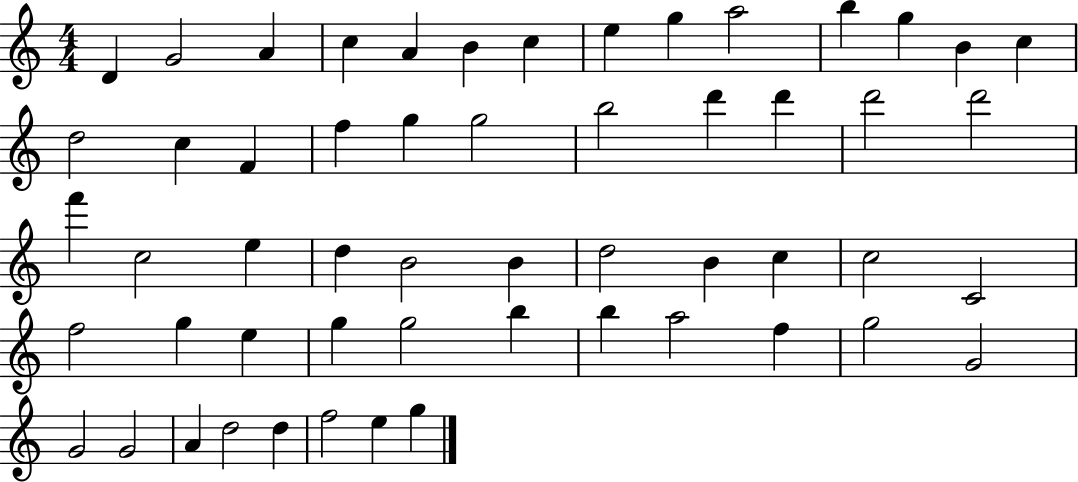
D4/q G4/h A4/q C5/q A4/q B4/q C5/q E5/q G5/q A5/h B5/q G5/q B4/q C5/q D5/h C5/q F4/q F5/q G5/q G5/h B5/h D6/q D6/q D6/h D6/h F6/q C5/h E5/q D5/q B4/h B4/q D5/h B4/q C5/q C5/h C4/h F5/h G5/q E5/q G5/q G5/h B5/q B5/q A5/h F5/q G5/h G4/h G4/h G4/h A4/q D5/h D5/q F5/h E5/q G5/q